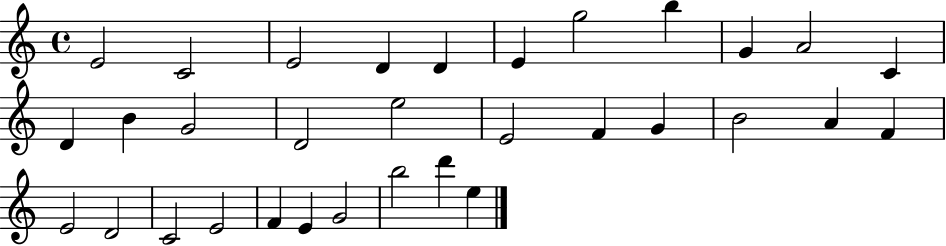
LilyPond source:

{
  \clef treble
  \time 4/4
  \defaultTimeSignature
  \key c \major
  e'2 c'2 | e'2 d'4 d'4 | e'4 g''2 b''4 | g'4 a'2 c'4 | \break d'4 b'4 g'2 | d'2 e''2 | e'2 f'4 g'4 | b'2 a'4 f'4 | \break e'2 d'2 | c'2 e'2 | f'4 e'4 g'2 | b''2 d'''4 e''4 | \break \bar "|."
}